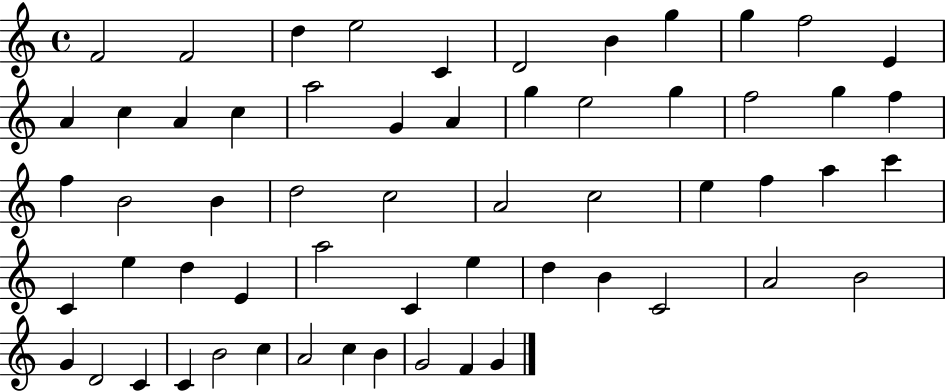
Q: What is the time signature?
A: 4/4